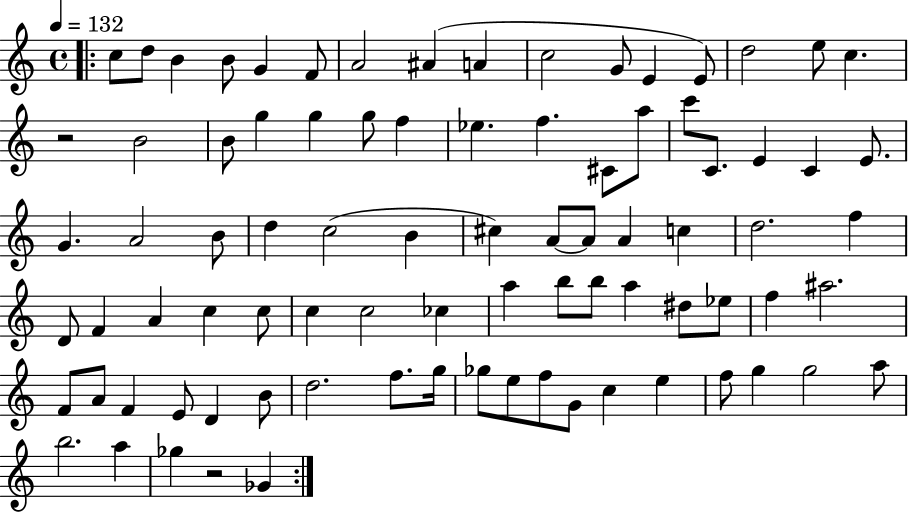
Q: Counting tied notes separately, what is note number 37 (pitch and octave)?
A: B4